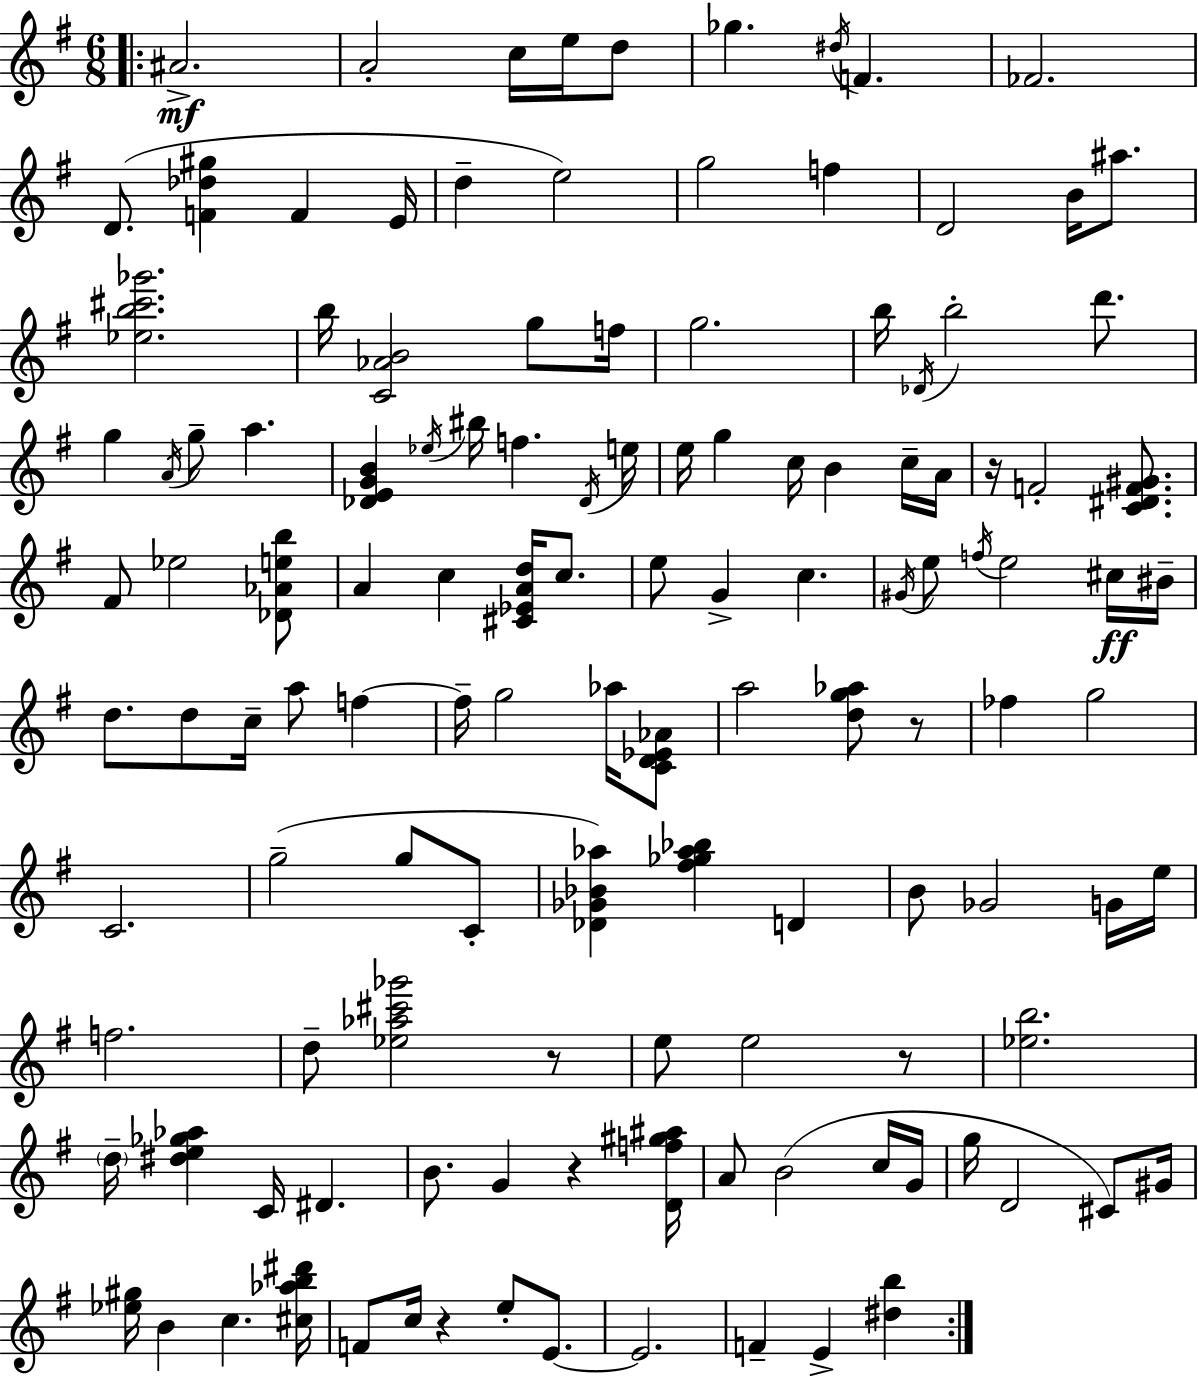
X:1
T:
M:6/8
L:1/8
K:Em
|: !mf!!accent!^A6 | .A4 c/2 e/2 d | _g3 {/^d/2} =F3 | _F6 |
(D3/2 [=F_d^g]2 =F2 E/2 | !tenuto!d2 e4) | g4 =f2 | D4 B/2 ^a3/2 |
[_eb^c'_g']6 | b/2 [C_AB]4 g =f/2 | g6 | b/2 {/_D/2} .b4 =d'3/2 |
g2 {/A/2} !tenuto!g a3 | [_DEGB]2 {/_e/2} ^b/2 =f3 {/_D/2} =e/2 | e/2 g2 c/2 B2 !tenuto!c/2 A/2 | z/2 .=F4 [C^D=F^G]3/2 |
F _e4 [_D_A=eb] | A2 c2 [^C_EAd]/2 =c3/2 | e !accent!G2 c3 | {/^G/2} e {/=f/2} e4 !ff!^c/2 !tenuto!^B/2 |
d3/2 d !tenuto!c/2 a =f2- | !tenuto!=f/2 g4 _a/2 [CD_E_A] | a4 [dg_a] z | _f2 g4 |
C6 | (!tenuto!g4 g .C | [_D_G_B_a]2) [f_g_a_b]2 =D2 | B _G4 =G/2 e/2 |
=f6 | !tenuto!d [_e_a^c'_g']4 z | e e4 z | [_eb]6 |
!tenuto!d/2 [^de_g_a]2 C/2 ^D3 | B3/2 G2 z2 [D=f^g^a]/2 | A (B4 c/2 G/2 | g/2 D4 ^C) ^G/2 |
[_e^g]/2 B2 c3 [^c_ab^d']/2 | =F c/2 z2 .e E3/2- | E6 | !tenuto!=F2 !accent!E2 [^db]2 :|